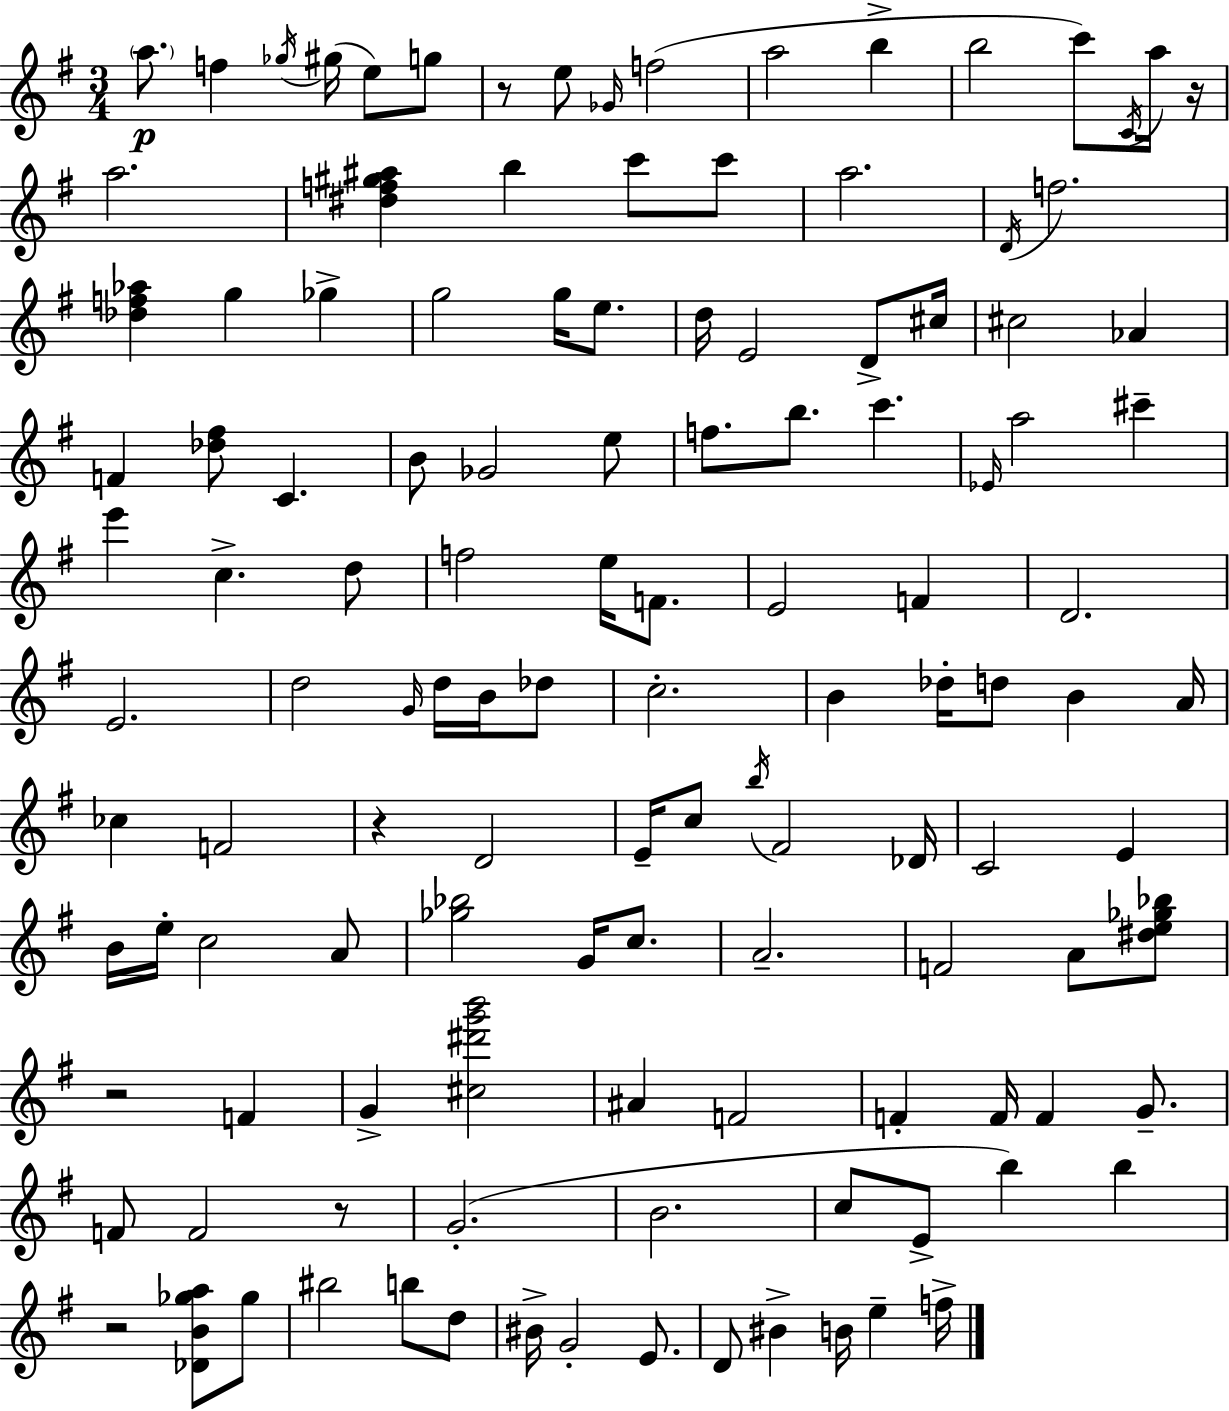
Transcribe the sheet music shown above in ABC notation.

X:1
T:
M:3/4
L:1/8
K:Em
!p!a3/2 =f2 {/_g/2} (^g/2 e) =g | z e {_G/2} (=f4 | a4 !accent!b2 | b4 c') {/C/2} a/2 z/2 |
a6 | [^d=f^g^a]2 b2 c' c' | a6 | {/D/2} =f6 |
[_d=f_a]2 g2 !accent!_g2 | g4 g/2 e3/2 | d/2 E4 !accent!D ^c/2 | ^c4 _A2 |
=F2 [_d^f] C3 | B _G4 e | =f3/2 b3/2 c'3 | {_E/2} a4 !tenuto!^c'2 |
e'2 !accent!c3 d | =f4 e/2 =F3/2 | E4 =F2 | D6 |
E6 | d4 {G/2} d/2 B/2 _d | .c6 | B2 ._d/2 =d B2 A/2 |
_c2 =F4 | z2 D4 | !tenuto!E/2 c {/b/2} F4 _D/2 | C4 E2 |
B/2 .e/2 c4 A | [_g_b]4 =G/2 c3/2 | !tenuto!A6 | =F4 A [^de_g_b] |
z4 =F2 | !accent!G2 [^c^d'g'b']4 | ^A2 =F4 | .=F2 =F/2 =F2 !tenuto!G3/2 |
=F =F4 z | (.G6 | B6 | c !accent!E b2) b2 |
z4 [_DB_ga] _g | ^b4 =b d | !accent!^B/2 .G4 E3/2 | D !accent!^B2 =B/2 !tenuto!e2 !accent!=f/2 |]